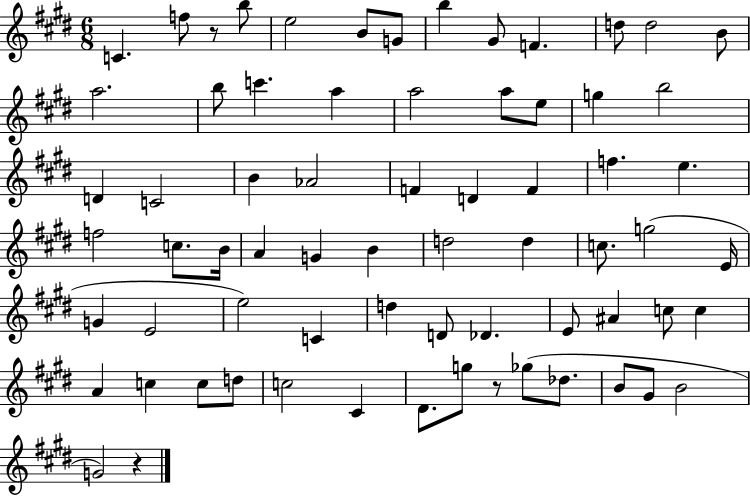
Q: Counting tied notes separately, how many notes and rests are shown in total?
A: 69